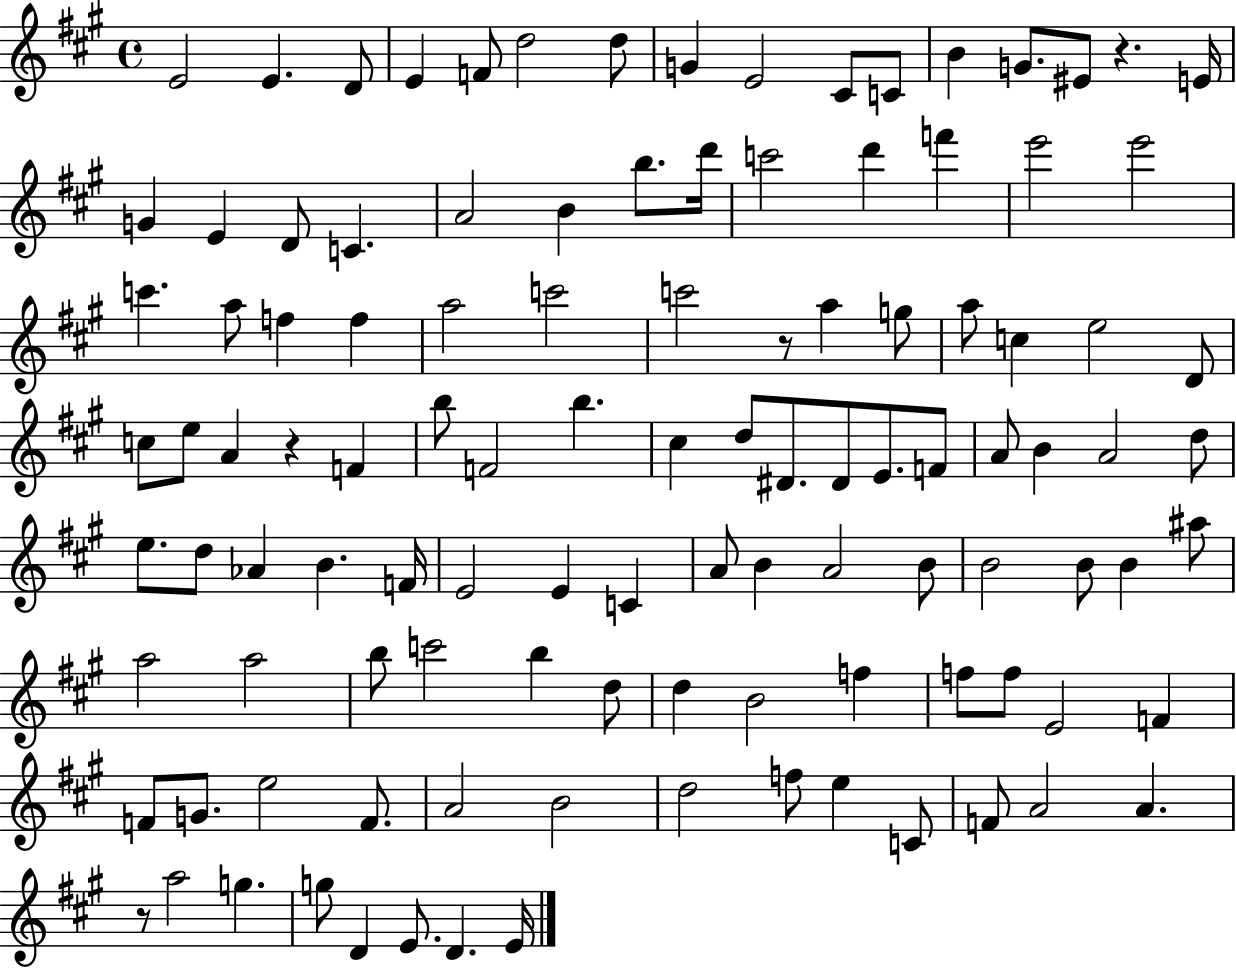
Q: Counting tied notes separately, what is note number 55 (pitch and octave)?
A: A4